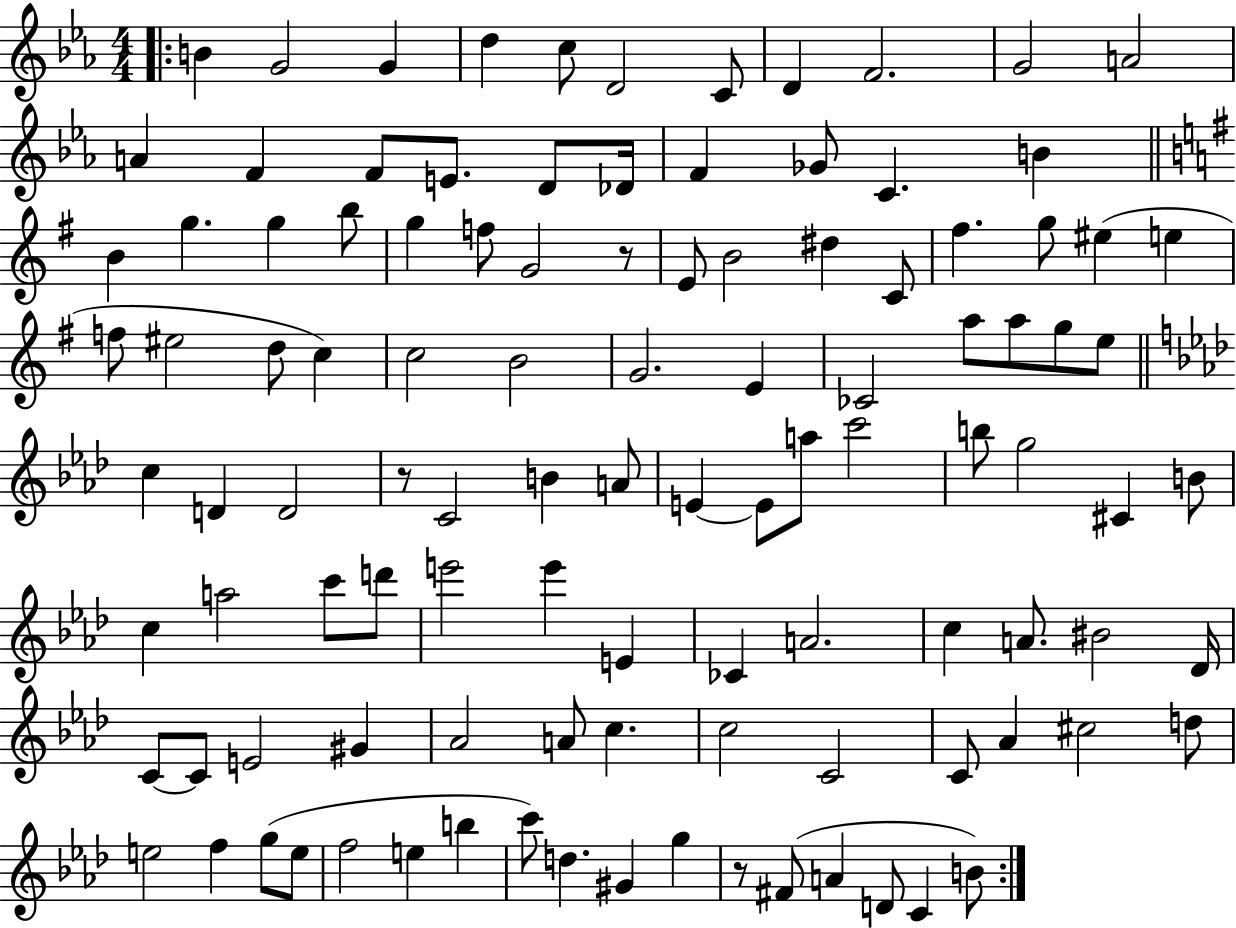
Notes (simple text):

B4/q G4/h G4/q D5/q C5/e D4/h C4/e D4/q F4/h. G4/h A4/h A4/q F4/q F4/e E4/e. D4/e Db4/s F4/q Gb4/e C4/q. B4/q B4/q G5/q. G5/q B5/e G5/q F5/e G4/h R/e E4/e B4/h D#5/q C4/e F#5/q. G5/e E#5/q E5/q F5/e E#5/h D5/e C5/q C5/h B4/h G4/h. E4/q Cb4/h A5/e A5/e G5/e E5/e C5/q D4/q D4/h R/e C4/h B4/q A4/e E4/q E4/e A5/e C6/h B5/e G5/h C#4/q B4/e C5/q A5/h C6/e D6/e E6/h E6/q E4/q Cb4/q A4/h. C5/q A4/e. B#4/h Db4/s C4/e C4/e E4/h G#4/q Ab4/h A4/e C5/q. C5/h C4/h C4/e Ab4/q C#5/h D5/e E5/h F5/q G5/e E5/e F5/h E5/q B5/q C6/e D5/q. G#4/q G5/q R/e F#4/e A4/q D4/e C4/q B4/e